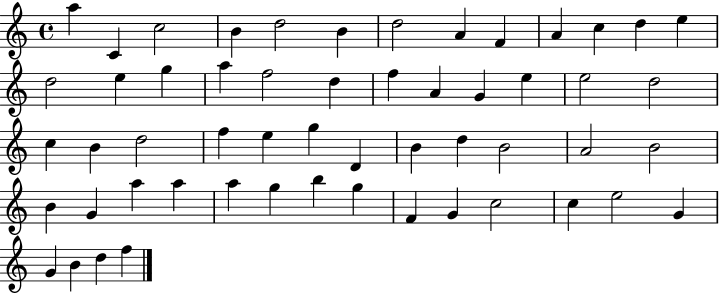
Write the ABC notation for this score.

X:1
T:
M:C
L:1/8
K:C
a2 C2 c4 | B2 d4 B2 | d4 A2 F2 | A2 c2 d2 e2 |
d4 e2 g2 | a2 f4 d2 | f2 A2 G2 e2 | e4 d4 |
c2 B2 d4 | f2 e2 g2 D2 | B2 d2 B4 | A4 B4 |
B2 G2 a2 a2 | a2 g2 b2 g2 | F2 G2 c4 | c2 e4 G2 |
G2 B2 d2 f2 |]